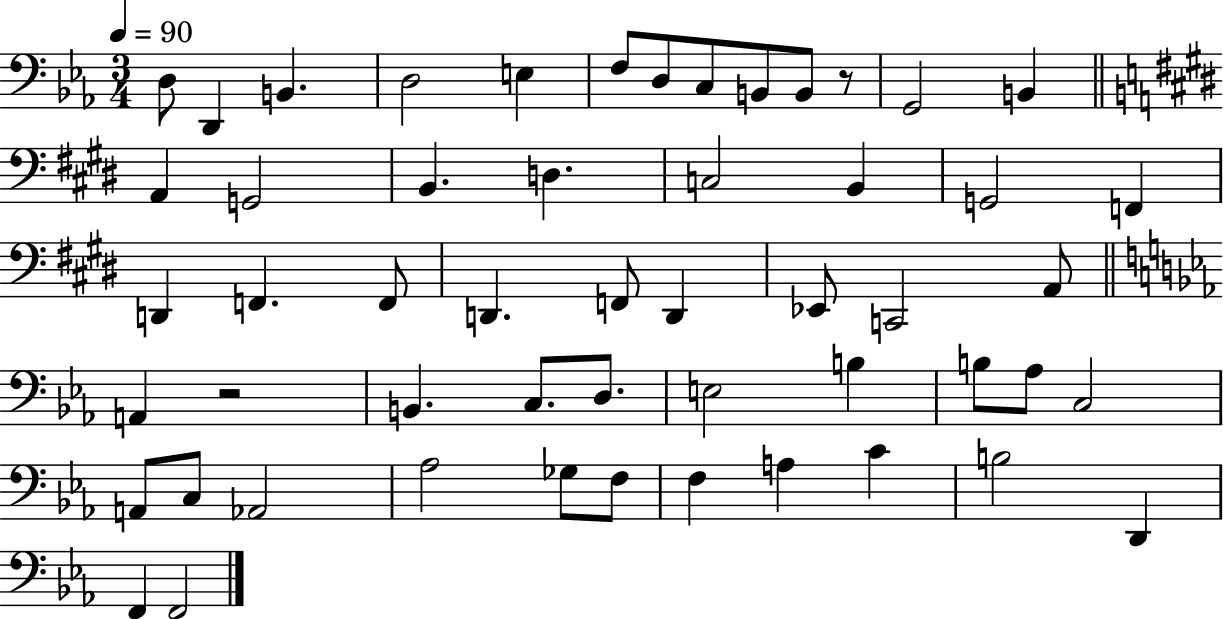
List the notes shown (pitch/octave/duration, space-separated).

D3/e D2/q B2/q. D3/h E3/q F3/e D3/e C3/e B2/e B2/e R/e G2/h B2/q A2/q G2/h B2/q. D3/q. C3/h B2/q G2/h F2/q D2/q F2/q. F2/e D2/q. F2/e D2/q Eb2/e C2/h A2/e A2/q R/h B2/q. C3/e. D3/e. E3/h B3/q B3/e Ab3/e C3/h A2/e C3/e Ab2/h Ab3/h Gb3/e F3/e F3/q A3/q C4/q B3/h D2/q F2/q F2/h